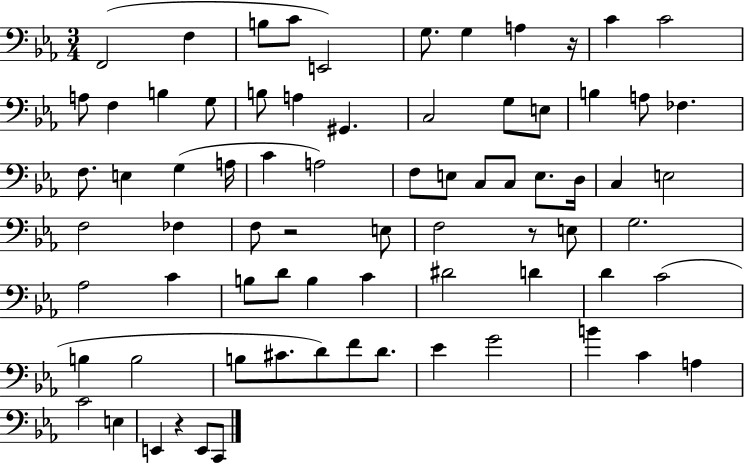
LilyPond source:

{
  \clef bass
  \numericTimeSignature
  \time 3/4
  \key ees \major
  f,2( f4 | b8 c'8 e,2) | g8. g4 a4 r16 | c'4 c'2 | \break a8 f4 b4 g8 | b8 a4 gis,4. | c2 g8 e8 | b4 a8 fes4. | \break f8. e4 g4( a16 | c'4 a2) | f8 e8 c8 c8 e8. d16 | c4 e2 | \break f2 fes4 | f8 r2 e8 | f2 r8 e8 | g2. | \break aes2 c'4 | b8 d'8 b4 c'4 | dis'2 d'4 | d'4 c'2( | \break b4 b2 | b8 cis'8. d'8) f'8 d'8. | ees'4 g'2 | b'4 c'4 a4 | \break c'2 e4 | e,4 r4 e,8 c,8 | \bar "|."
}